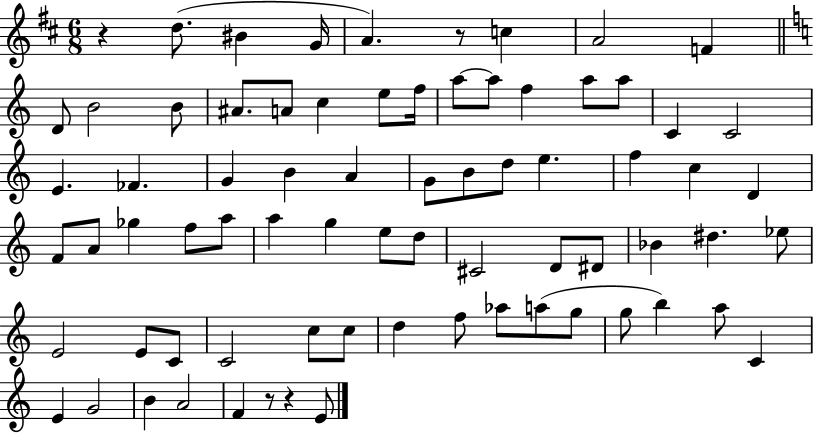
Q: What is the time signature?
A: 6/8